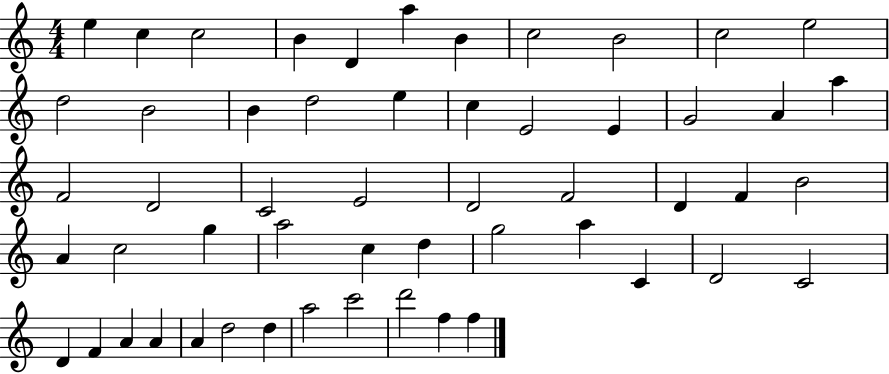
E5/q C5/q C5/h B4/q D4/q A5/q B4/q C5/h B4/h C5/h E5/h D5/h B4/h B4/q D5/h E5/q C5/q E4/h E4/q G4/h A4/q A5/q F4/h D4/h C4/h E4/h D4/h F4/h D4/q F4/q B4/h A4/q C5/h G5/q A5/h C5/q D5/q G5/h A5/q C4/q D4/h C4/h D4/q F4/q A4/q A4/q A4/q D5/h D5/q A5/h C6/h D6/h F5/q F5/q